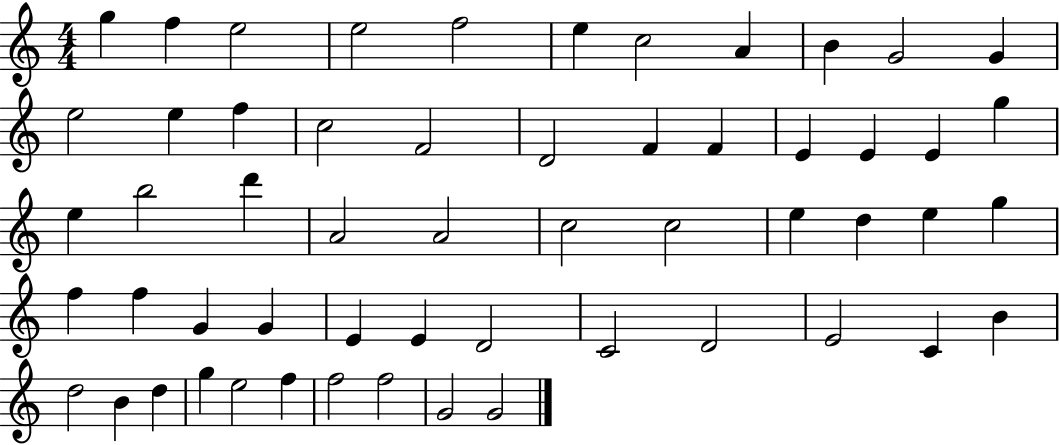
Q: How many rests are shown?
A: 0